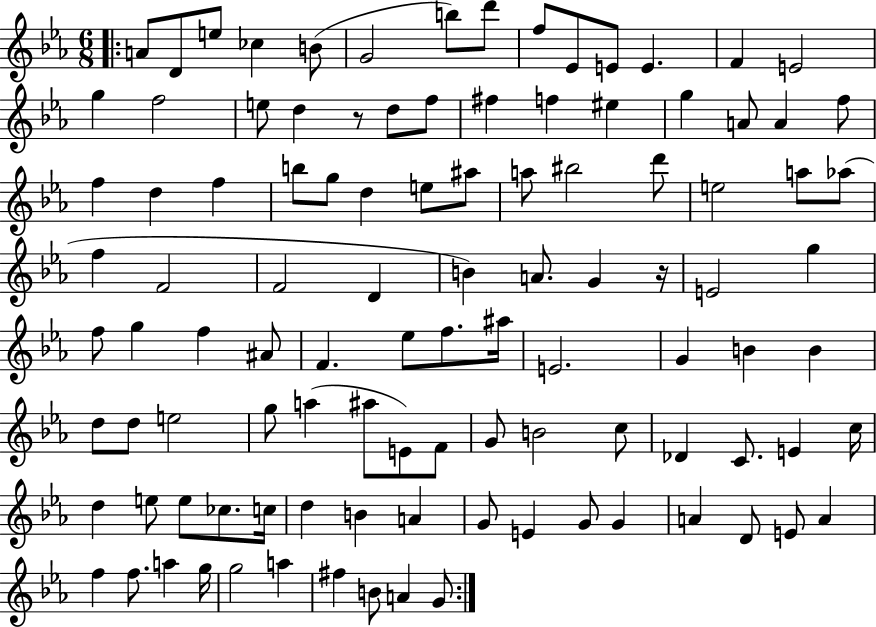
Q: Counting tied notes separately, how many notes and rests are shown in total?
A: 105